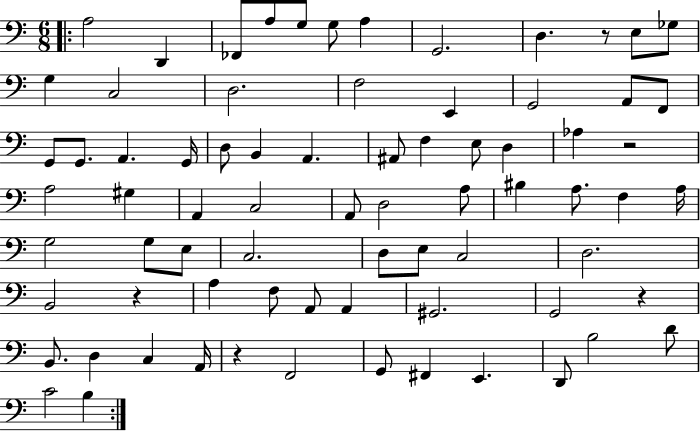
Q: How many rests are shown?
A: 5